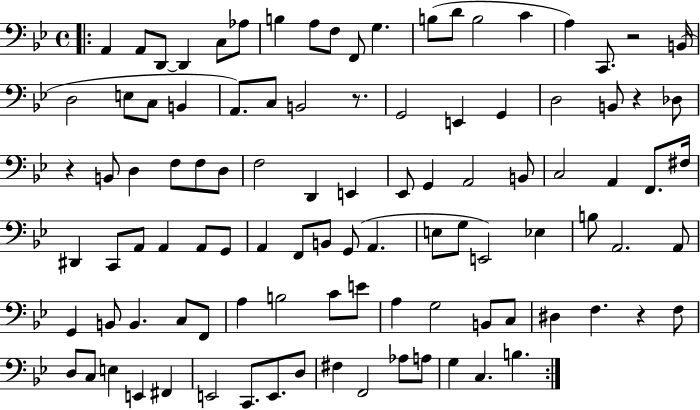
{
  \clef bass
  \time 4/4
  \defaultTimeSignature
  \key bes \major
  \repeat volta 2 { \bar ".|:" a,4 a,8 d,8~ d,4 c8 aes8 | b4 a8 f8 f,8 g4. | b8( d'8 b2 c'4 | a4) c,8. r2 b,16( | \break d2 e8 c8 b,4 | a,8.) c8 b,2 r8. | g,2 e,4 g,4 | d2 b,8 r4 des8 | \break r4 b,8 d4 f8 f8 d8 | f2 d,4 e,4 | ees,8 g,4 a,2 b,8 | c2 a,4 f,8. fis16 | \break dis,4 c,8 a,8 a,4 a,8 g,8 | a,4 f,8 b,8 g,8( a,4. | e8 g8 e,2) ees4 | b8 a,2. a,8 | \break g,4 b,8 b,4. c8 f,8 | a4 b2 c'8 e'8 | a4 g2 b,8 c8 | dis4 f4. r4 f8 | \break d8 c8 e4 e,4 fis,4 | e,2 c,8. e,8. d8 | fis4 f,2 aes8 a8 | g4 c4. b4. | \break }
}